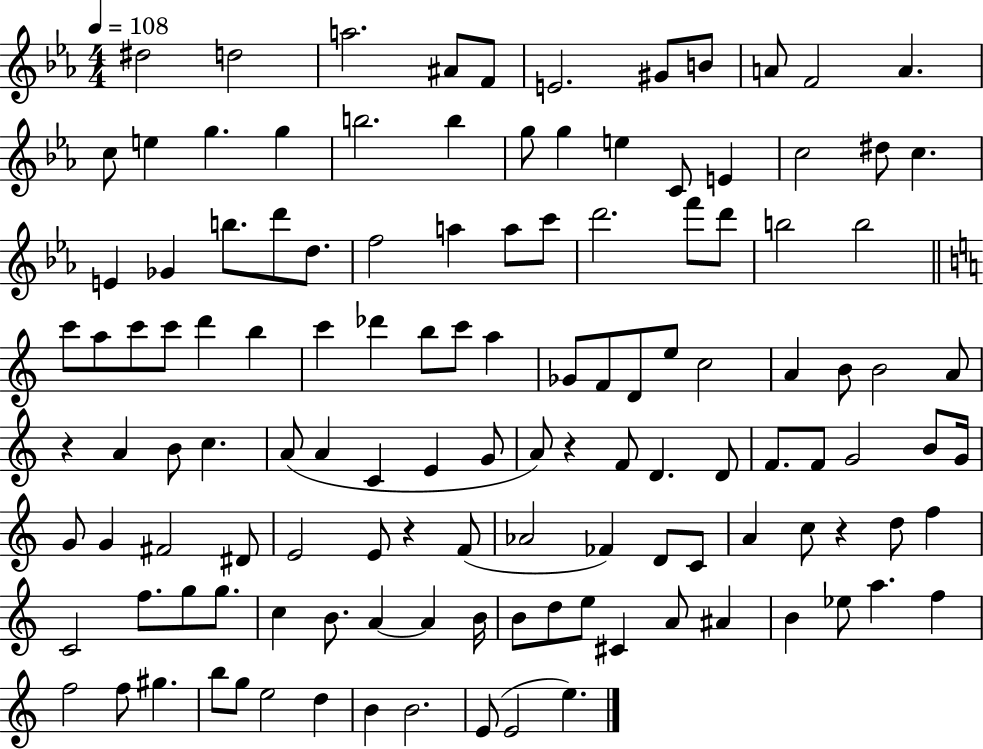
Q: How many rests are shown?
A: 4